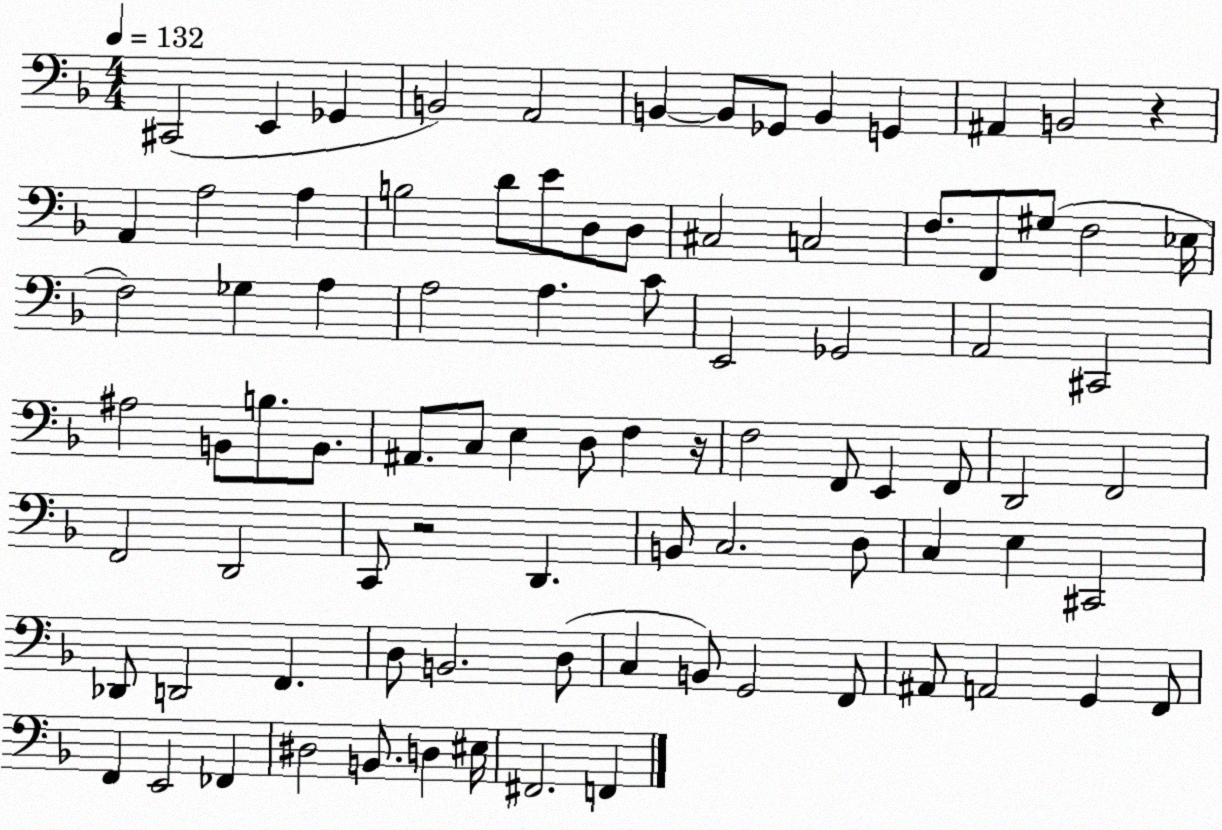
X:1
T:
M:4/4
L:1/8
Q:1/4=132
K:F clef=bass
(^C,,4 E,,2 _G,,2 | =B,,4) A,,4 | =B,,2- =B,, _G,, =B,,2 =G,,2 | ^A,,2 =B,,4 z2 |
A,,2 A,4 A,2 | =B,4 D E D, D, | ^C,4 =C,4 | F,3/2 F,, (^G, F,4 _E,/2 |
F,4) _G,2 A,2 | A,4 A,3 C | E,,4 _G,,4 | A,,4 ^C,,4 |
^A,4 =B,, =B,3/2 =B,,3/2 | ^A,,3/2 C, E,2 D, F,2 z/2 | F,4 F,, E,,2 F,, | D,,4 F,,4 |
F,,4 D,,4 | C,, z4 D,,3 | =B,, C,6 D, | C,2 E,2 ^C,,4 |
_D,, =D,,4 F,,3 | D, =B,,6 (D, | C,2 =B,,) G,,4 F,, | ^A,, =A,,4 G,,2 F,, |
F,,2 E,,4 _F,,2 | ^D,4 =B,,3/2 =D,2 ^E,/2 | ^F,,6 =F,,2 |]